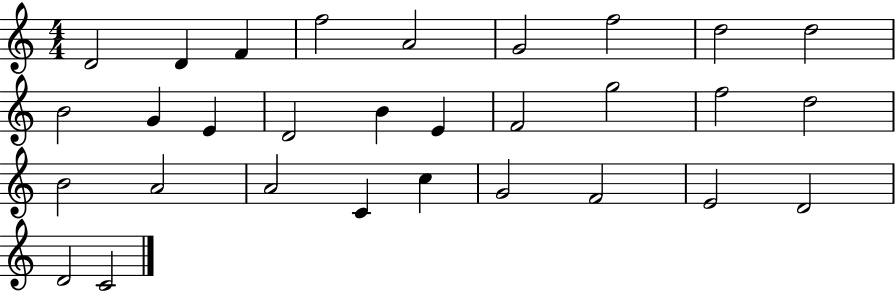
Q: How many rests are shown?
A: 0